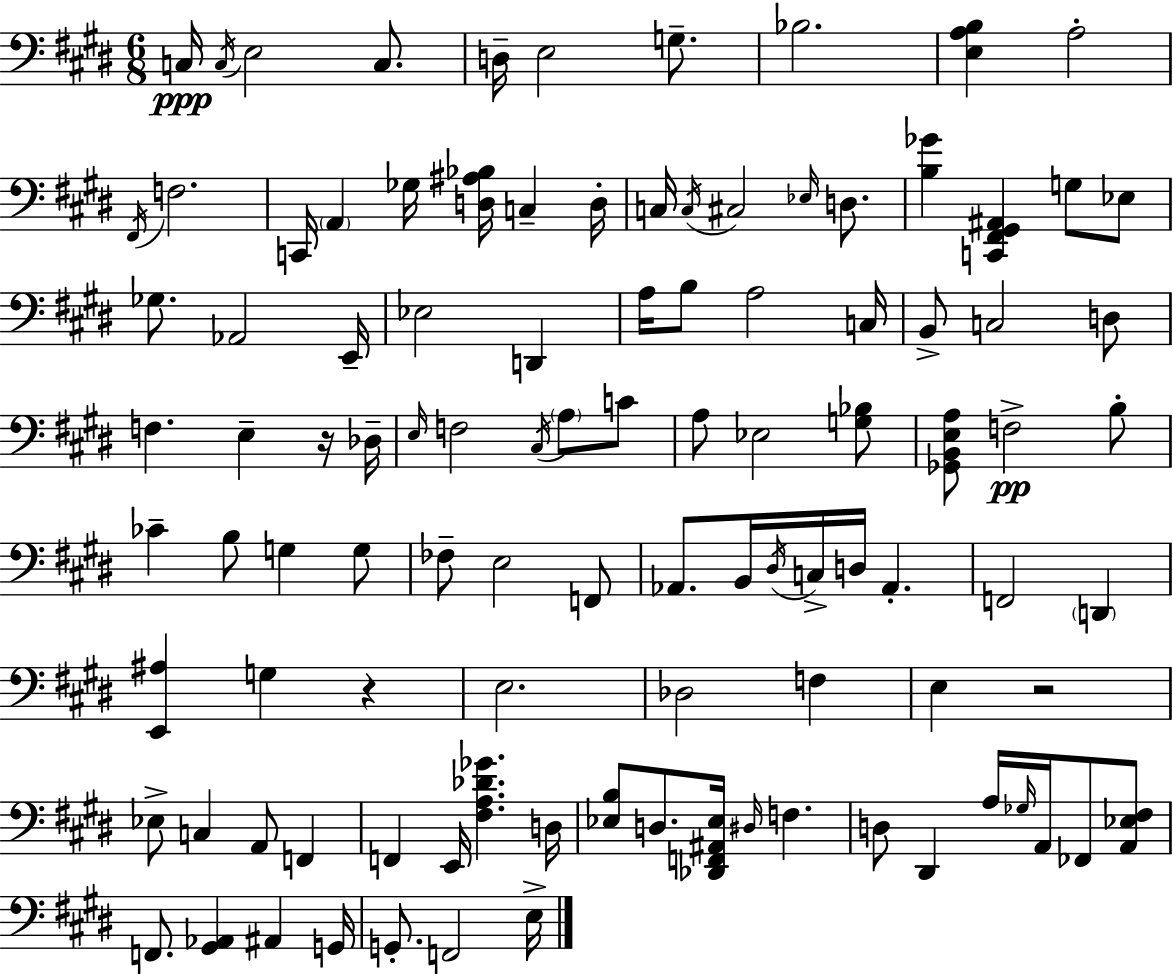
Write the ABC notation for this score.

X:1
T:
M:6/8
L:1/8
K:E clef=bass
!ppp!=C,/2 {/=C,/2} E,4 =C,3/2 | !tenuto!=D,/2 E,4 !tenuto!=G,3/2 | _B,6 | [E,A,B,]2 .A,4 |
{/F,,/2} =F,6 | =C,,/2 A,,2 _G,/2 [=D,^A,_B,]/2 !tenuto!=C,2 .=D,/2 | =C,/2 {/=C,/2} ^C,4 {_E,/2} =D,3/2 | [B,_G]2 [=C,,F,,^G,,^A,,]2 =G, _E, |
_G,3/2 _A,,4 !tenuto!E,,/2 | _E,4 =D,,2 | A,/2 B, A,4 =C,/2 | !accent!B,, =C,4 =D, |
=F,3 !tenuto!E,2 z/2 !tenuto!_D,/2 | {E,/2} =F,4 {/C,/2} A, =C | A, _E,4 [=G,_B,] | [_G,,B,,E,A,] !pp!!accent!=F,4 .B, |
!tenuto!_C2 B, =G,2 =G, | !tenuto!_F, E,4 =F,, | _A,,3/2 B,,/2 {/D,/2} !accent!=C,/2 =D,/2 ._A,,3 | =F,,4 =D,,2 |
[E,,^A,]2 =G,2 z2 | E,6 | _D,4 =F,2 | E,2 z4 |
!accent!_E, =C,2 A,, =F,,2 | =F,,2 E,,/2 [^F,A,_D_G]3 =D,/2 | [_E,B,] =D,3/2 [_D,,=F,,^A,,_E,]/2 {^D,/2} =F,3 | =D, ^D,,2 A,/2 {_G,/2} A,,/2 _F,, [A,,_E,^F,] |
=F,,3/2 [G,,_A,,]2 ^A,,2 =G,,/2 | .=G,,3/2 =F,,4 !accent!E,/2 |]